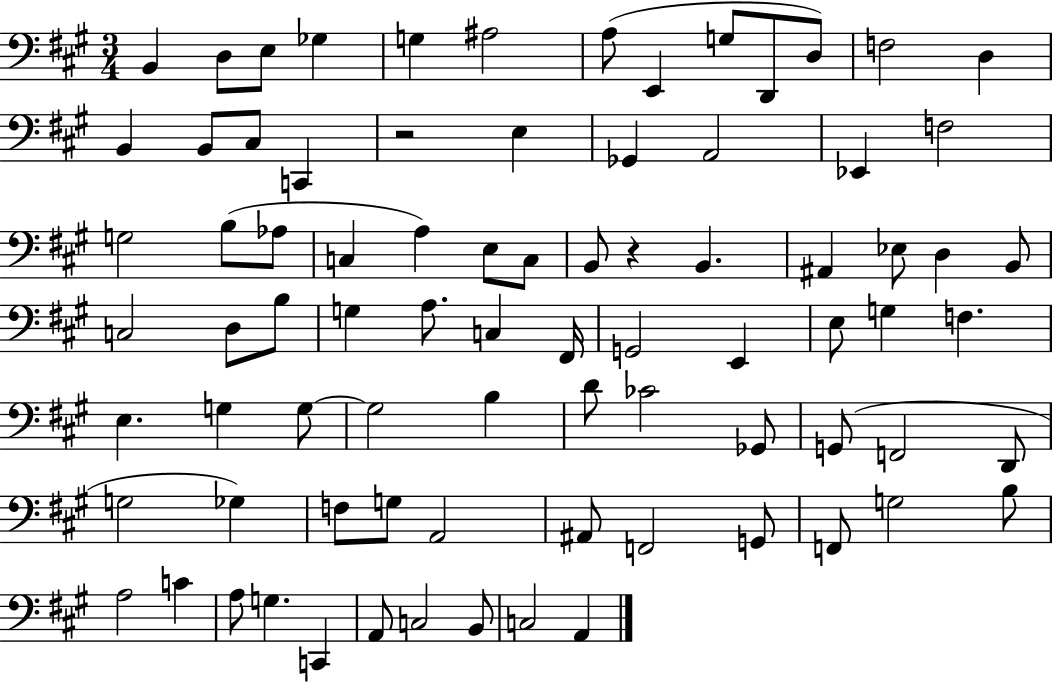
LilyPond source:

{
  \clef bass
  \numericTimeSignature
  \time 3/4
  \key a \major
  b,4 d8 e8 ges4 | g4 ais2 | a8( e,4 g8 d,8 d8) | f2 d4 | \break b,4 b,8 cis8 c,4 | r2 e4 | ges,4 a,2 | ees,4 f2 | \break g2 b8( aes8 | c4 a4) e8 c8 | b,8 r4 b,4. | ais,4 ees8 d4 b,8 | \break c2 d8 b8 | g4 a8. c4 fis,16 | g,2 e,4 | e8 g4 f4. | \break e4. g4 g8~ | g2 b4 | d'8 ces'2 ges,8 | g,8( f,2 d,8 | \break g2 ges4) | f8 g8 a,2 | ais,8 f,2 g,8 | f,8 g2 b8 | \break a2 c'4 | a8 g4. c,4 | a,8 c2 b,8 | c2 a,4 | \break \bar "|."
}